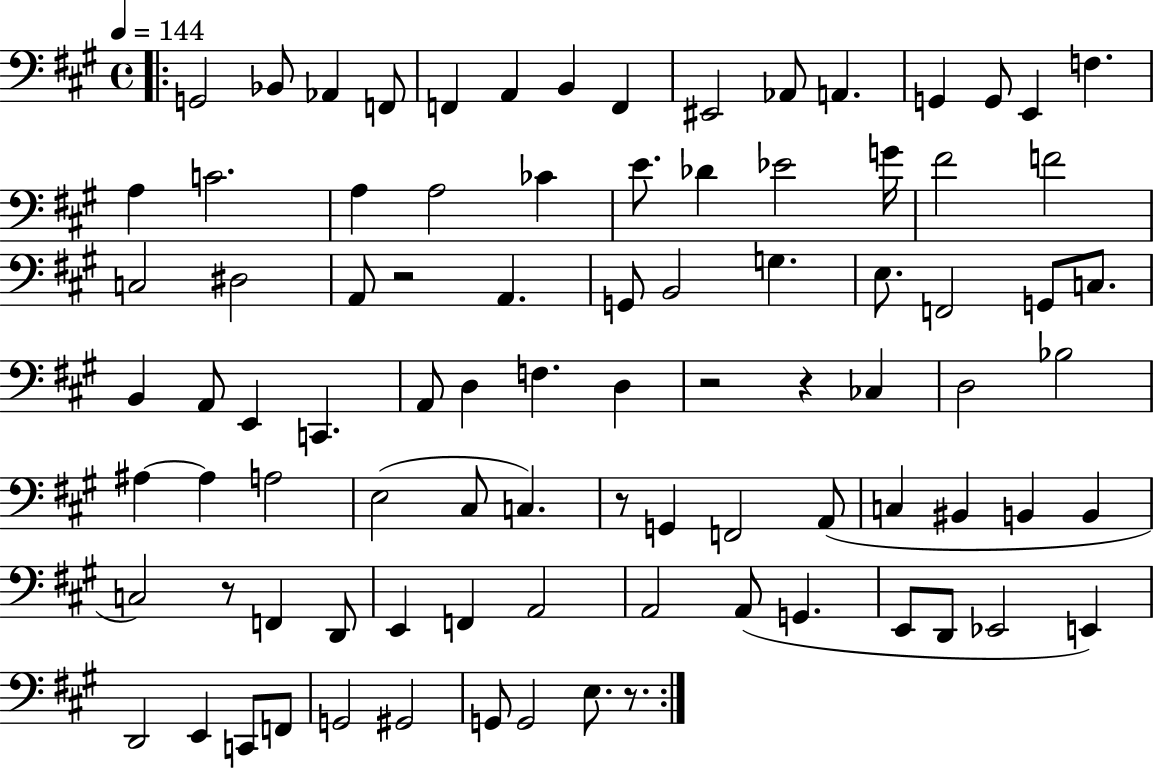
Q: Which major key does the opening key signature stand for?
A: A major